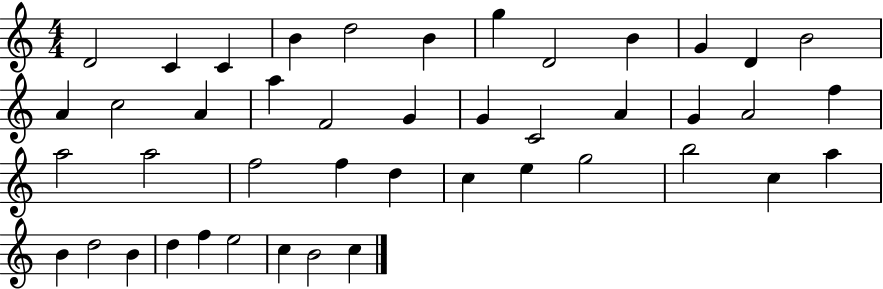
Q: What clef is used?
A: treble